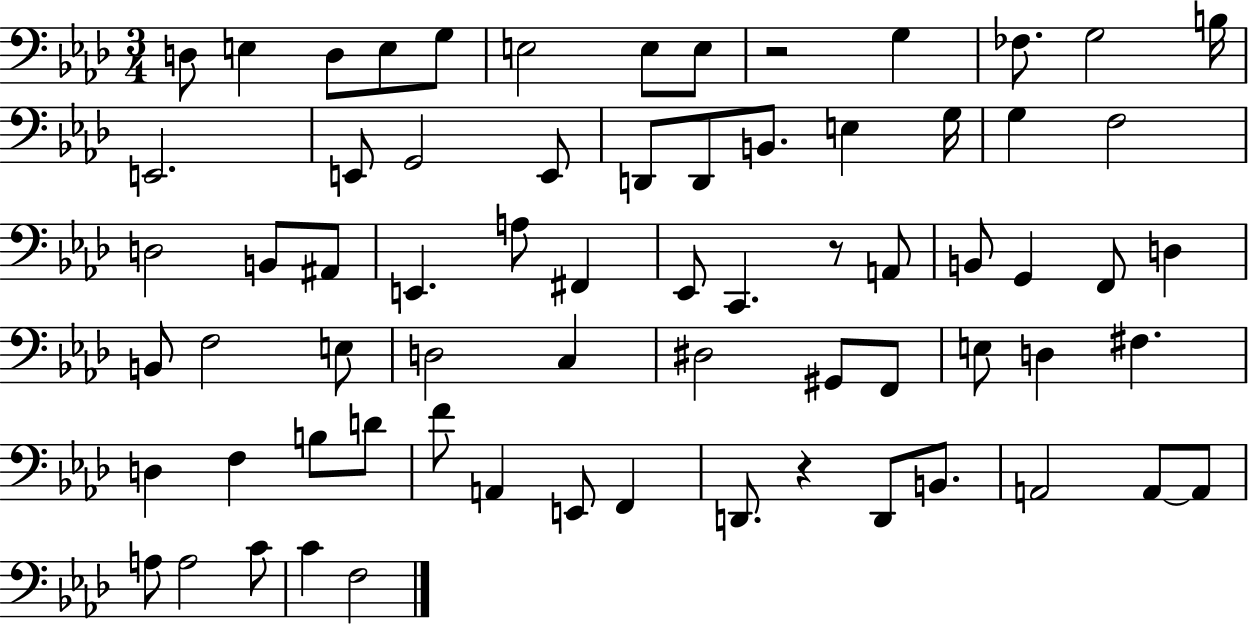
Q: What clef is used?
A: bass